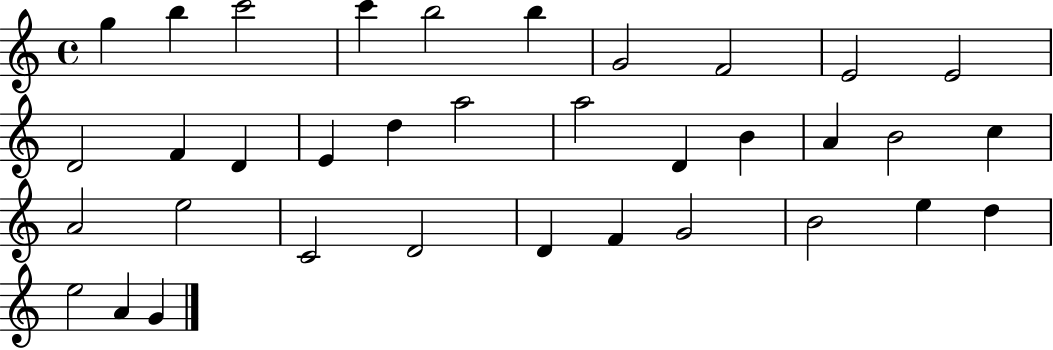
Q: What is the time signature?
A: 4/4